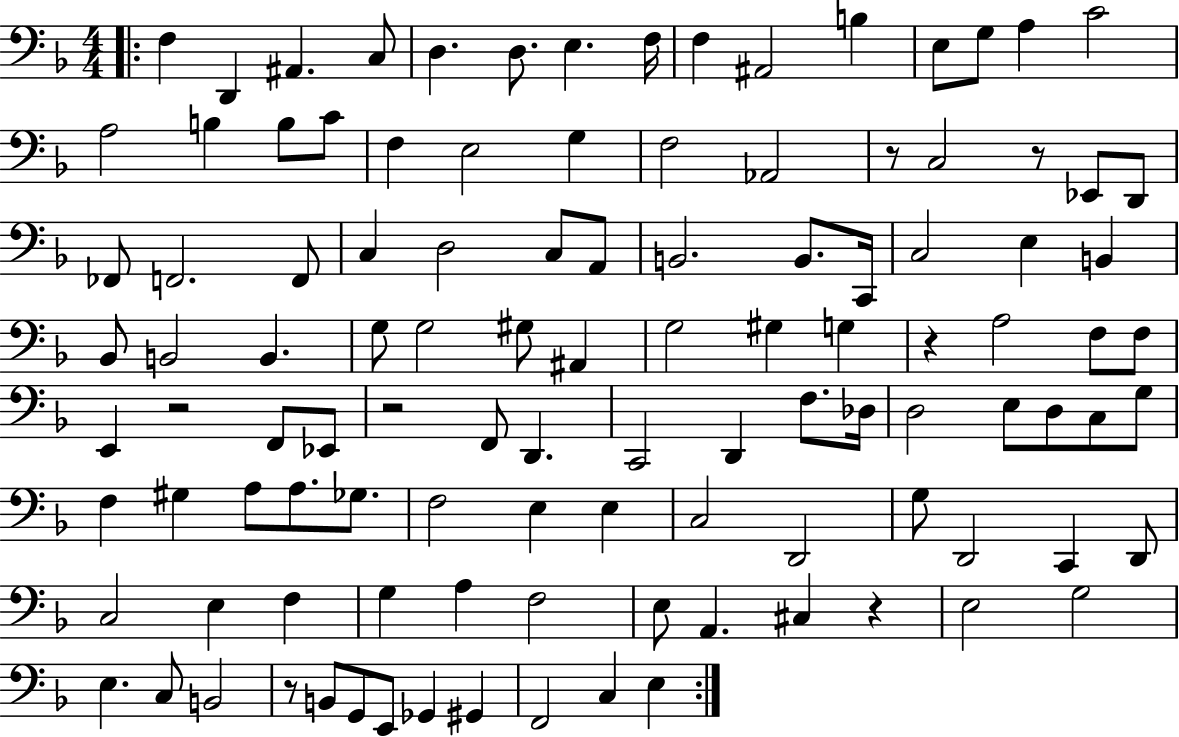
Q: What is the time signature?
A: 4/4